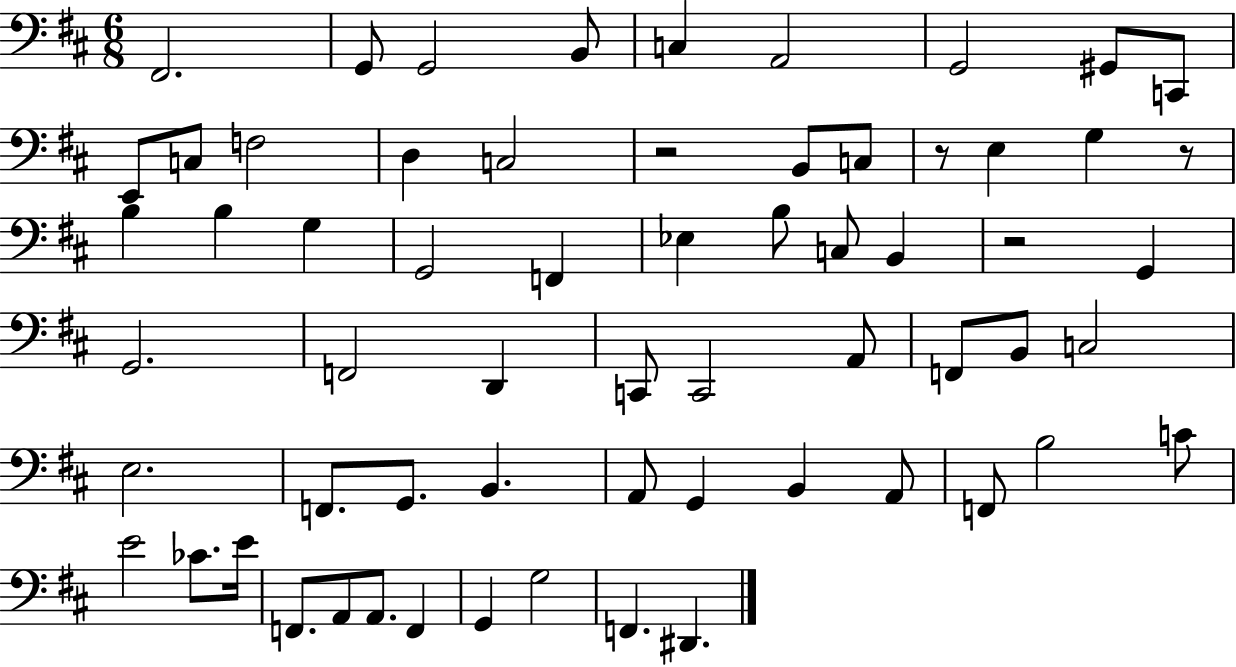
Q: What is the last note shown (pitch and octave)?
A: D#2